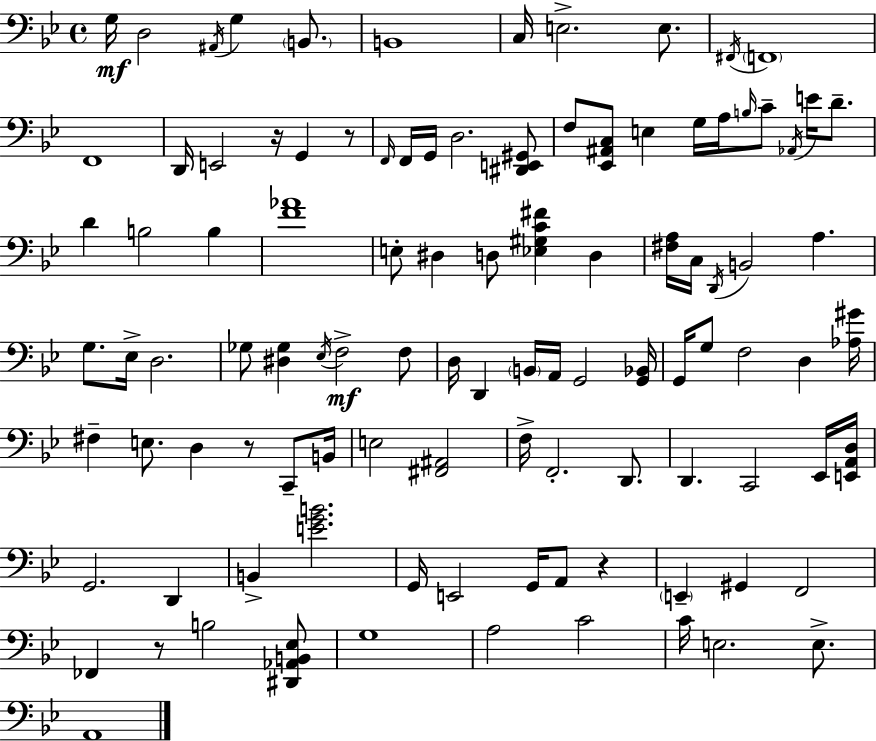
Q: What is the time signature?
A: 4/4